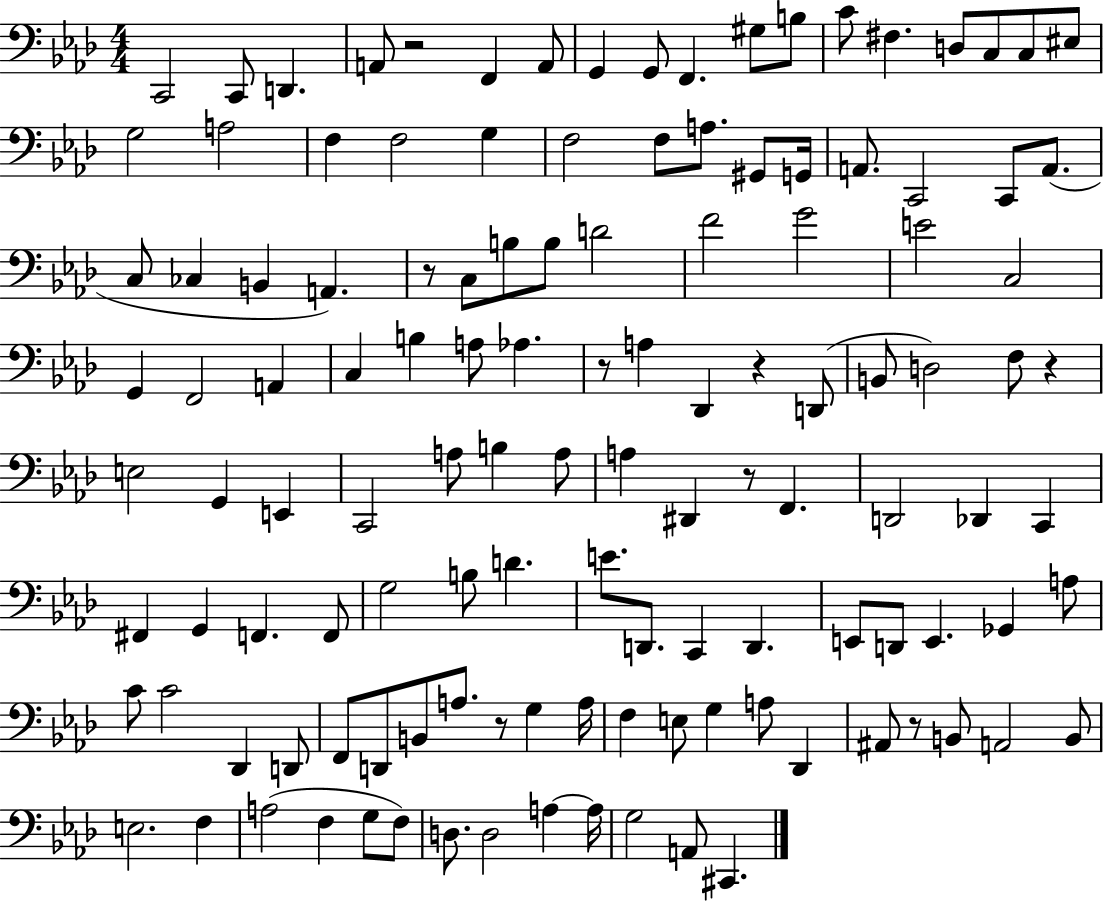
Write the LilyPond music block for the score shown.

{
  \clef bass
  \numericTimeSignature
  \time 4/4
  \key aes \major
  c,2 c,8 d,4. | a,8 r2 f,4 a,8 | g,4 g,8 f,4. gis8 b8 | c'8 fis4. d8 c8 c8 eis8 | \break g2 a2 | f4 f2 g4 | f2 f8 a8. gis,8 g,16 | a,8. c,2 c,8 a,8.( | \break c8 ces4 b,4 a,4.) | r8 c8 b8 b8 d'2 | f'2 g'2 | e'2 c2 | \break g,4 f,2 a,4 | c4 b4 a8 aes4. | r8 a4 des,4 r4 d,8( | b,8 d2) f8 r4 | \break e2 g,4 e,4 | c,2 a8 b4 a8 | a4 dis,4 r8 f,4. | d,2 des,4 c,4 | \break fis,4 g,4 f,4. f,8 | g2 b8 d'4. | e'8. d,8. c,4 d,4. | e,8 d,8 e,4. ges,4 a8 | \break c'8 c'2 des,4 d,8 | f,8 d,8 b,8 a8. r8 g4 a16 | f4 e8 g4 a8 des,4 | ais,8 r8 b,8 a,2 b,8 | \break e2. f4 | a2( f4 g8 f8) | d8. d2 a4~ a16 | g2 a,8 cis,4. | \break \bar "|."
}